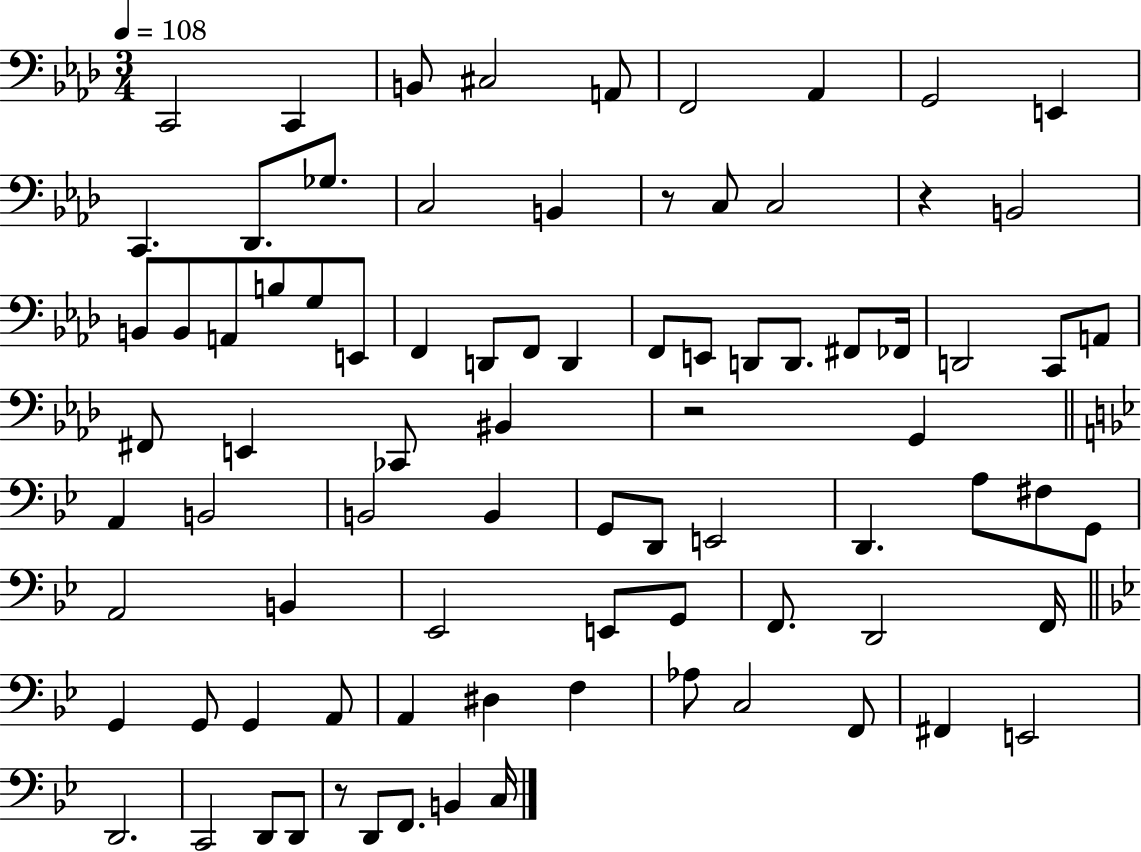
X:1
T:
M:3/4
L:1/8
Q:1/4=108
K:Ab clef=bass
C,,4 C,,2 | =B,, ^C,4 =A,, | F,,4 A,,2 | G,,4 =E,,2 |
C,,3 D,,3/2 _G,3/2 | C,4 =B,,2 | z C, C,4 | z2 =B,,4 |
=B,, =B,, =A,, =B, G, =E,, | F,,2 =D,, F,, =D,,2 | F,, =E,, =D,, =D,,3/2 ^F,, _F,,/2 | =D,,4 C,, =A,, |
^F,, =E,,2 _C,, ^B,,2 | z4 G,,2 ||
K:Gm clef=bass
A,,2 =B,,4 | =B,,4 =B,,2 | G,, D,, =E,,4 | D,,3 A, ^F, G,, |
A,,4 =B,,2 | E,,4 =E,, G,, | F,,3/2 D,,4 F,,/2 ||
K:Bb clef=bass
G,,2 G,, G,,2 A,, | A,,2 ^D,2 F,2 | _A, C,4 F,, | ^F,,2 =E,,4 |
D,,6 | C,,4 D,, D,, | z D,, F,,3/2 =B,,2 C,/2 |]